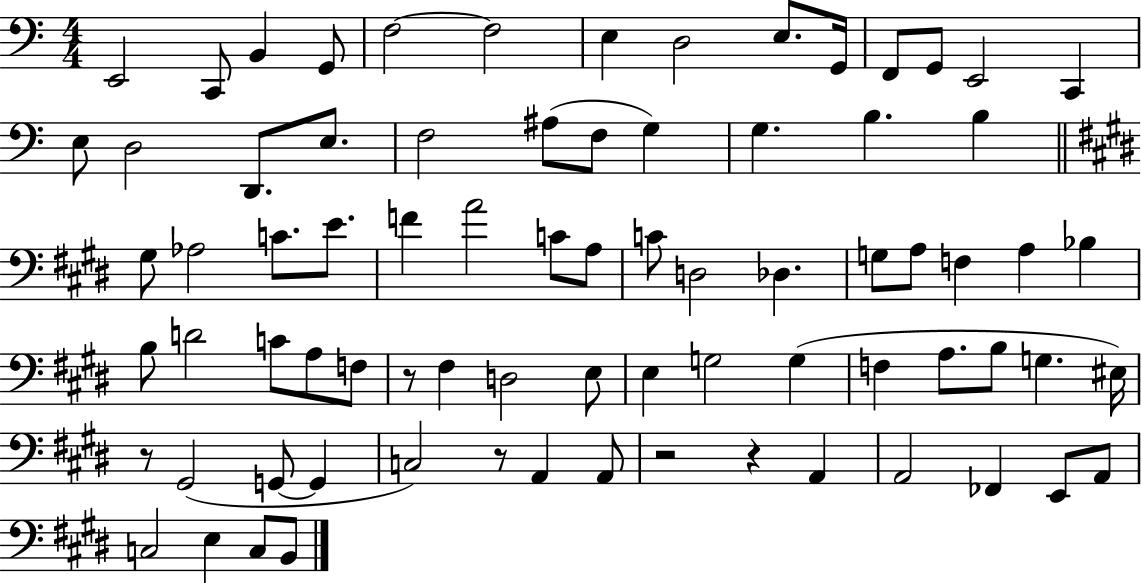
X:1
T:
M:4/4
L:1/8
K:C clef=bass
E,,4 C,, B,,2 G,, | F,4- F,4 | E,2 D,4 E,3/2 G,,/2 | F,, G,, E,,4 C,,2 |
E, D,4 D,,3/2 E,3/2 | F,4 (^A, F, G,2) | G,3 B,3 B,2 ||
K:E clef=bass
G, _A,4 =C3/2 E3/2 | =F2 A4 =C A, | =C =D,4 _D,3 | =G, A, =F,2 A,2 _B,2 |
B, =D4 =C A, =F, | z F,2 =D,4 E, | E,2 =G,4 (=G,2 | =F,2 A,3/2 B, =G,3 ^E,/2) |
z (G,,4 =G,,- =G,,2 | =C,4) z A,,2 A,, | z4 z2 A,,2 | A,,4 _F,,2 E,, A,, |
=C,4 E,2 =C, B,, |]